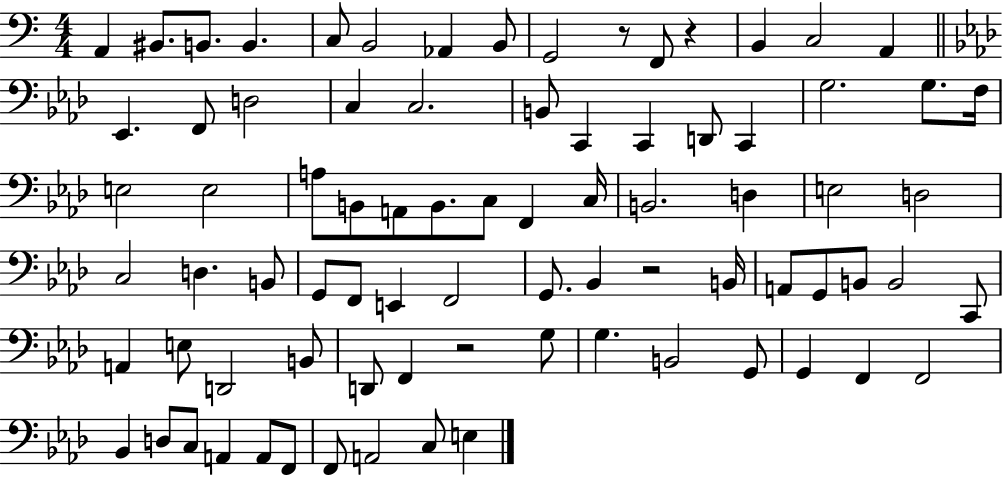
{
  \clef bass
  \numericTimeSignature
  \time 4/4
  \key c \major
  a,4 bis,8. b,8. b,4. | c8 b,2 aes,4 b,8 | g,2 r8 f,8 r4 | b,4 c2 a,4 | \break \bar "||" \break \key aes \major ees,4. f,8 d2 | c4 c2. | b,8 c,4 c,4 d,8 c,4 | g2. g8. f16 | \break e2 e2 | a8 b,8 a,8 b,8. c8 f,4 c16 | b,2. d4 | e2 d2 | \break c2 d4. b,8 | g,8 f,8 e,4 f,2 | g,8. bes,4 r2 b,16 | a,8 g,8 b,8 b,2 c,8 | \break a,4 e8 d,2 b,8 | d,8 f,4 r2 g8 | g4. b,2 g,8 | g,4 f,4 f,2 | \break bes,4 d8 c8 a,4 a,8 f,8 | f,8 a,2 c8 e4 | \bar "|."
}